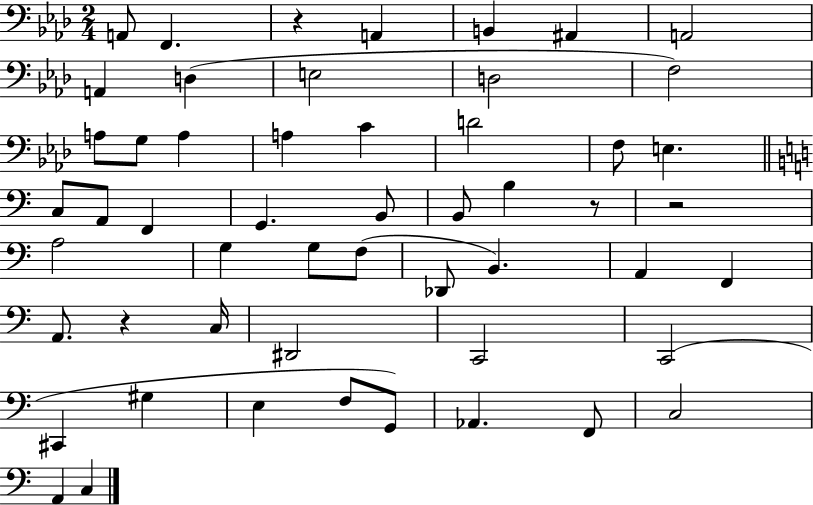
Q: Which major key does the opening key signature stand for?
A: Ab major